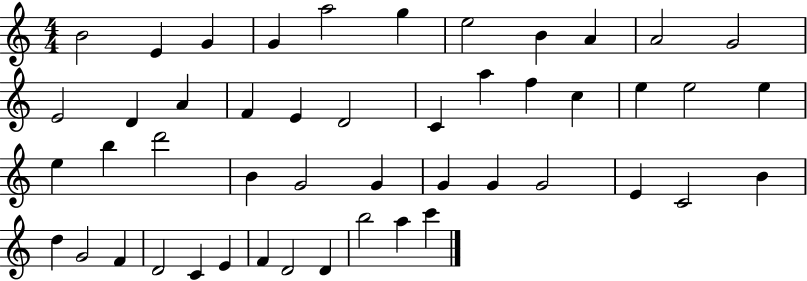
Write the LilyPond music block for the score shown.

{
  \clef treble
  \numericTimeSignature
  \time 4/4
  \key c \major
  b'2 e'4 g'4 | g'4 a''2 g''4 | e''2 b'4 a'4 | a'2 g'2 | \break e'2 d'4 a'4 | f'4 e'4 d'2 | c'4 a''4 f''4 c''4 | e''4 e''2 e''4 | \break e''4 b''4 d'''2 | b'4 g'2 g'4 | g'4 g'4 g'2 | e'4 c'2 b'4 | \break d''4 g'2 f'4 | d'2 c'4 e'4 | f'4 d'2 d'4 | b''2 a''4 c'''4 | \break \bar "|."
}